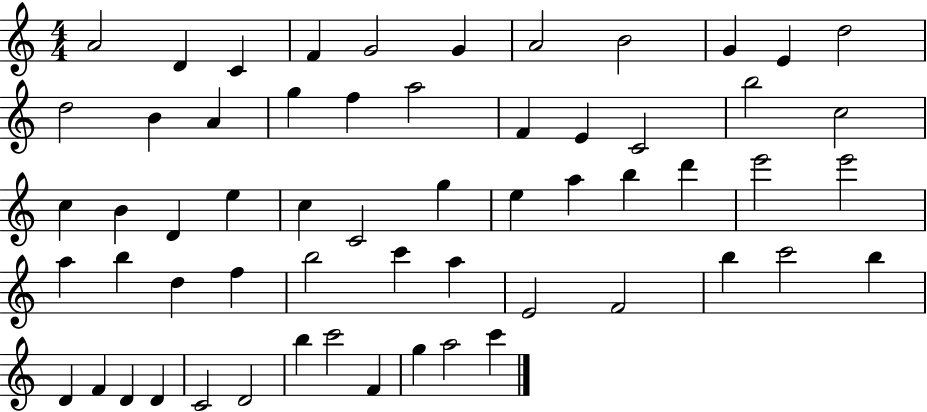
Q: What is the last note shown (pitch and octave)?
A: C6